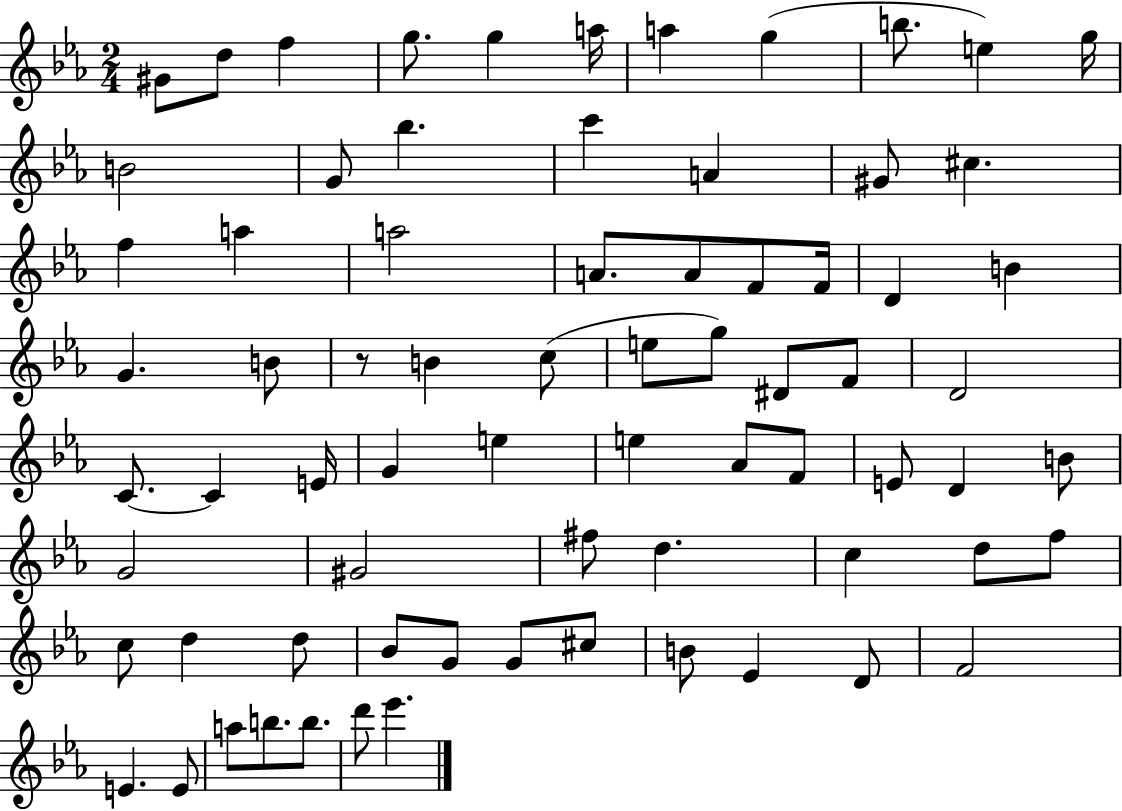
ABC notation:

X:1
T:
M:2/4
L:1/8
K:Eb
^G d f2 | g3/2 g2 =a/2 | =a2 (g2 | =b3/2 =e2) g/2 |
=B4 | G b3 | c'2 =A2 | ^G ^c3 |
f2 =a2 | =a4 | =A3/2 =A F F/2 | D2 =B2 |
G3 =B | z =B2 (c | =e g) ^D F | D4 |
C3/2- C2 =E/2 | G2 =e2 | =e2 A F | =E D2 =B |
G4 | ^G4 | ^f d3 | c2 d f |
c d2 d | B G G ^c | =B E2 D | F4 |
=E3 =E | =a =b3/2 =b3/2 | d' e'3 |]